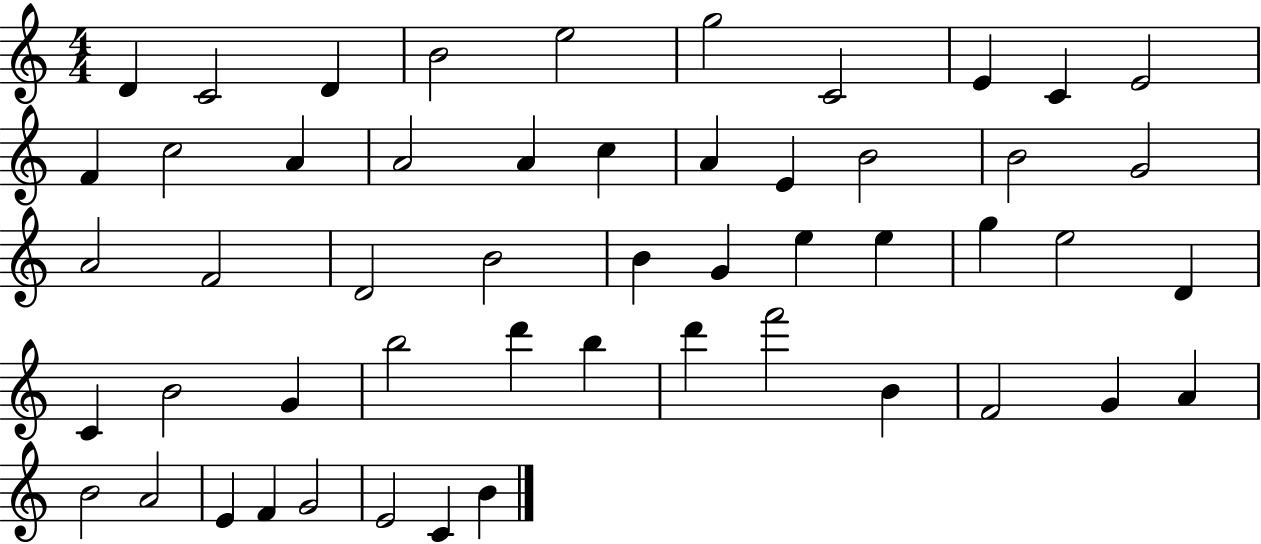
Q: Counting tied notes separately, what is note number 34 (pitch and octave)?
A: B4